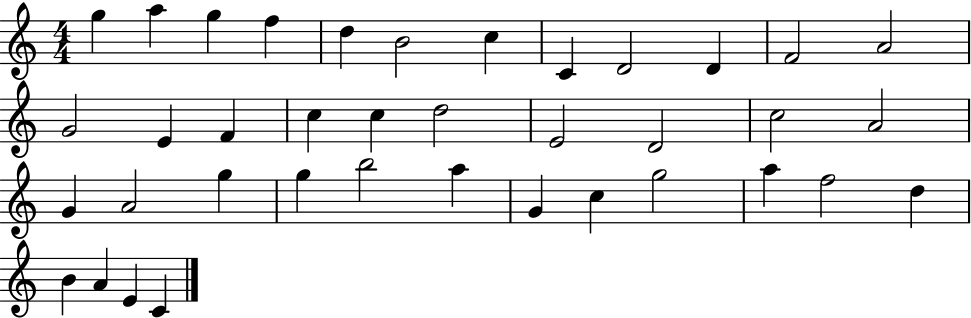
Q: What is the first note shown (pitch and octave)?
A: G5